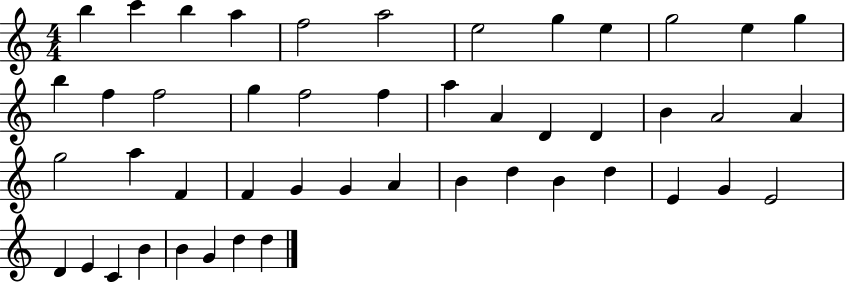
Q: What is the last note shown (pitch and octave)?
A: D5